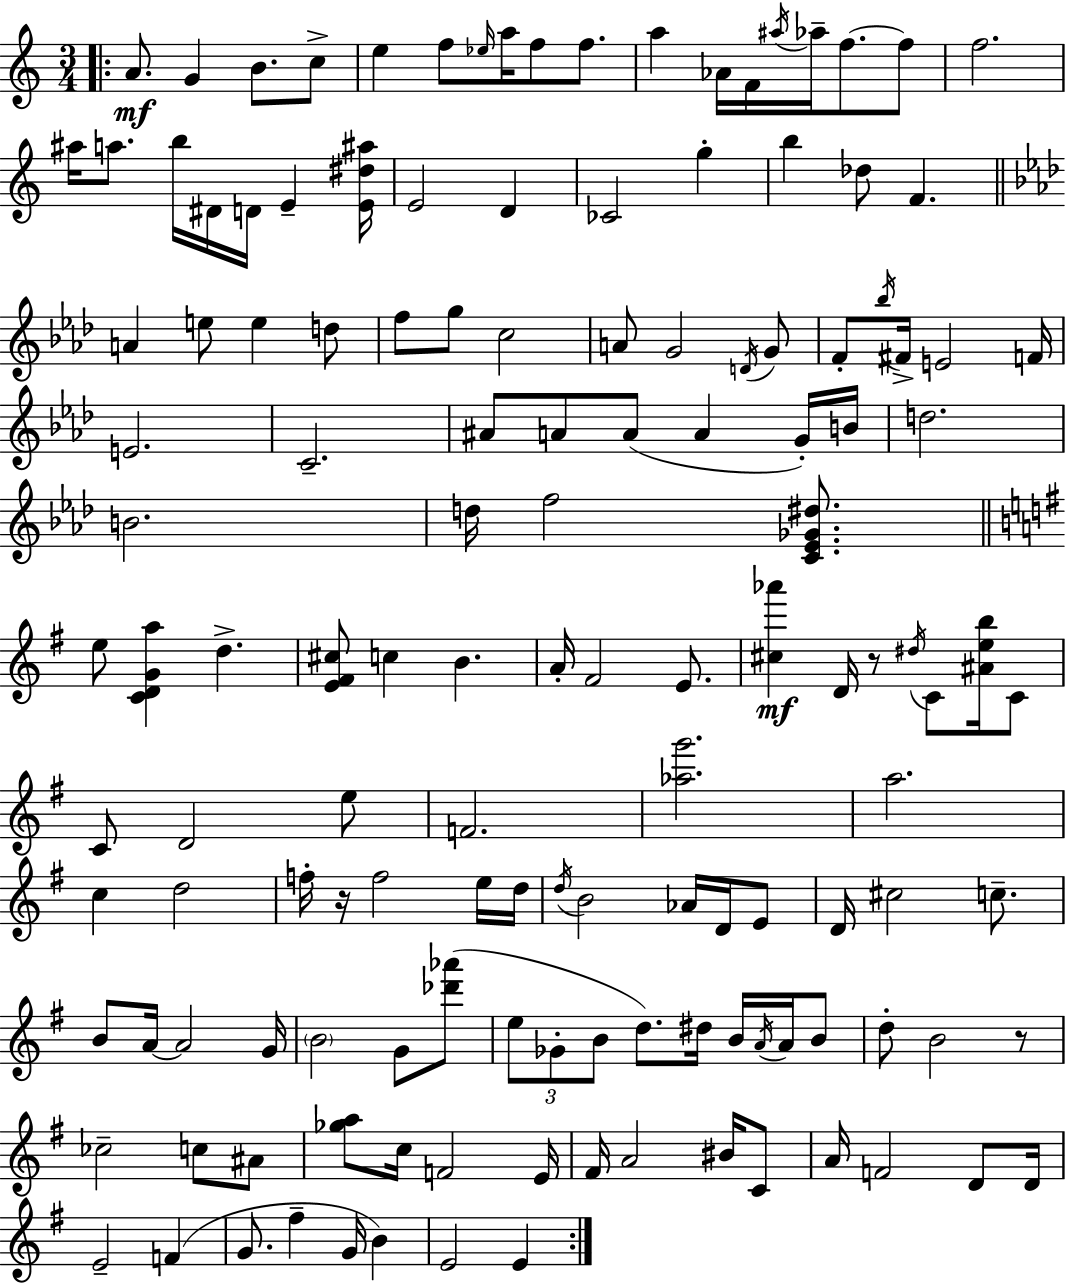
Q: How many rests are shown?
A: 3